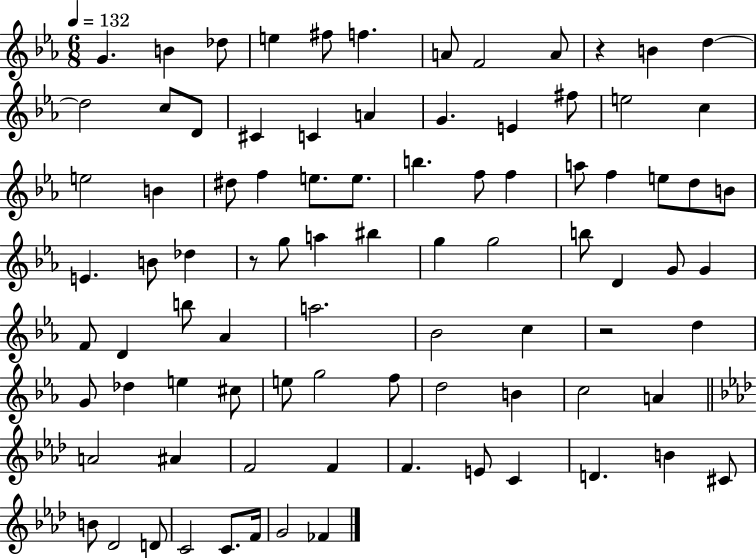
{
  \clef treble
  \numericTimeSignature
  \time 6/8
  \key ees \major
  \tempo 4 = 132
  g'4. b'4 des''8 | e''4 fis''8 f''4. | a'8 f'2 a'8 | r4 b'4 d''4~ | \break d''2 c''8 d'8 | cis'4 c'4 a'4 | g'4. e'4 fis''8 | e''2 c''4 | \break e''2 b'4 | dis''8 f''4 e''8. e''8. | b''4. f''8 f''4 | a''8 f''4 e''8 d''8 b'8 | \break e'4. b'8 des''4 | r8 g''8 a''4 bis''4 | g''4 g''2 | b''8 d'4 g'8 g'4 | \break f'8 d'4 b''8 aes'4 | a''2. | bes'2 c''4 | r2 d''4 | \break g'8 des''4 e''4 cis''8 | e''8 g''2 f''8 | d''2 b'4 | c''2 a'4 | \break \bar "||" \break \key f \minor a'2 ais'4 | f'2 f'4 | f'4. e'8 c'4 | d'4. b'4 cis'8 | \break b'8 des'2 d'8 | c'2 c'8. f'16 | g'2 fes'4 | \bar "|."
}